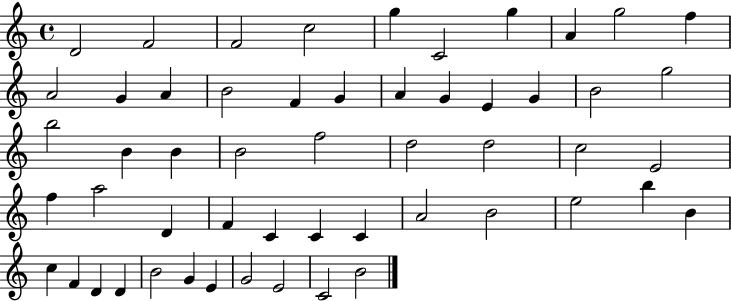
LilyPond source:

{
  \clef treble
  \time 4/4
  \defaultTimeSignature
  \key c \major
  d'2 f'2 | f'2 c''2 | g''4 c'2 g''4 | a'4 g''2 f''4 | \break a'2 g'4 a'4 | b'2 f'4 g'4 | a'4 g'4 e'4 g'4 | b'2 g''2 | \break b''2 b'4 b'4 | b'2 f''2 | d''2 d''2 | c''2 e'2 | \break f''4 a''2 d'4 | f'4 c'4 c'4 c'4 | a'2 b'2 | e''2 b''4 b'4 | \break c''4 f'4 d'4 d'4 | b'2 g'4 e'4 | g'2 e'2 | c'2 b'2 | \break \bar "|."
}